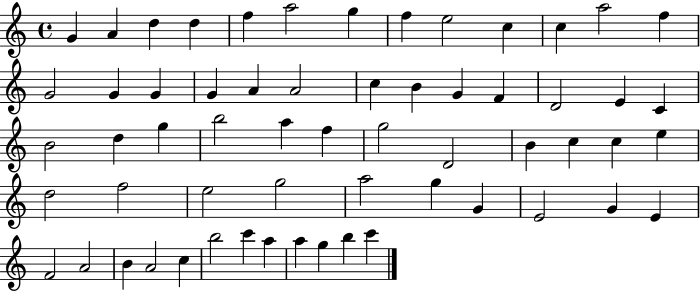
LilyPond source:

{
  \clef treble
  \time 4/4
  \defaultTimeSignature
  \key c \major
  g'4 a'4 d''4 d''4 | f''4 a''2 g''4 | f''4 e''2 c''4 | c''4 a''2 f''4 | \break g'2 g'4 g'4 | g'4 a'4 a'2 | c''4 b'4 g'4 f'4 | d'2 e'4 c'4 | \break b'2 d''4 g''4 | b''2 a''4 f''4 | g''2 d'2 | b'4 c''4 c''4 e''4 | \break d''2 f''2 | e''2 g''2 | a''2 g''4 g'4 | e'2 g'4 e'4 | \break f'2 a'2 | b'4 a'2 c''4 | b''2 c'''4 a''4 | a''4 g''4 b''4 c'''4 | \break \bar "|."
}